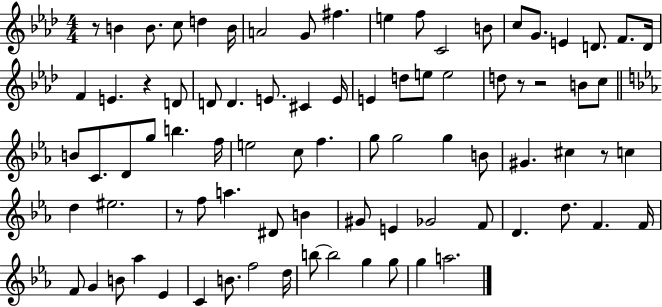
{
  \clef treble
  \numericTimeSignature
  \time 4/4
  \key aes \major
  r8 b'4 b'8. c''8 d''4 b'16 | a'2 g'8 fis''4. | e''4 f''8 c'2 b'8 | c''8 g'8. e'4 d'8. f'8. d'16 | \break f'4 e'4. r4 d'8 | d'8 d'4. e'8. cis'4 e'16 | e'4 d''8 e''8 e''2 | d''8 r8 r2 b'8 c''8 | \break \bar "||" \break \key c \minor b'8 c'8. d'8 g''8 b''4. f''16 | e''2 c''8 f''4. | g''8 g''2 g''4 b'8 | gis'4. cis''4 r8 c''4 | \break d''4 eis''2. | r8 f''8 a''4. dis'8 b'4 | gis'8 e'4 ges'2 f'8 | d'4. d''8. f'4. f'16 | \break f'8 g'4 b'8 aes''4 ees'4 | c'4 b'8. f''2 d''16 | b''8~ b''2 g''4 g''8 | g''4 a''2. | \break \bar "|."
}